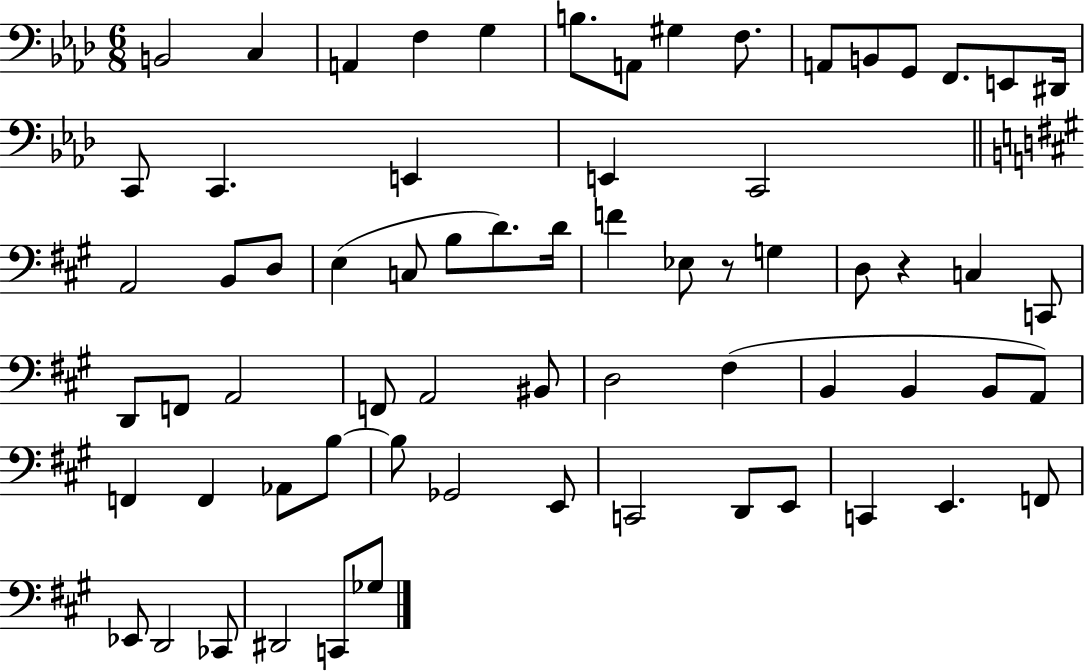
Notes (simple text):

B2/h C3/q A2/q F3/q G3/q B3/e. A2/e G#3/q F3/e. A2/e B2/e G2/e F2/e. E2/e D#2/s C2/e C2/q. E2/q E2/q C2/h A2/h B2/e D3/e E3/q C3/e B3/e D4/e. D4/s F4/q Eb3/e R/e G3/q D3/e R/q C3/q C2/e D2/e F2/e A2/h F2/e A2/h B#2/e D3/h F#3/q B2/q B2/q B2/e A2/e F2/q F2/q Ab2/e B3/e B3/e Gb2/h E2/e C2/h D2/e E2/e C2/q E2/q. F2/e Eb2/e D2/h Cb2/e D#2/h C2/e Gb3/e